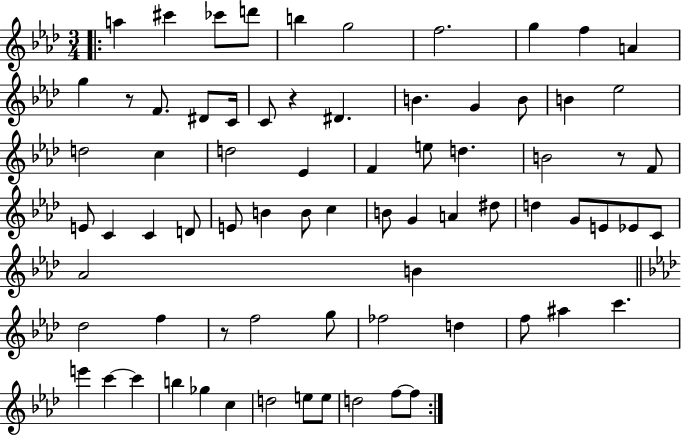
A5/q C#6/q Cb6/e D6/e B5/q G5/h F5/h. G5/q F5/q A4/q G5/q R/e F4/e. D#4/e C4/s C4/e R/q D#4/q. B4/q. G4/q B4/e B4/q Eb5/h D5/h C5/q D5/h Eb4/q F4/q E5/e D5/q. B4/h R/e F4/e E4/e C4/q C4/q D4/e E4/e B4/q B4/e C5/q B4/e G4/q A4/q D#5/e D5/q G4/e E4/e Eb4/e C4/e Ab4/h B4/q Db5/h F5/q R/e F5/h G5/e Fb5/h D5/q F5/e A#5/q C6/q. E6/q C6/q C6/q B5/q Gb5/q C5/q D5/h E5/e E5/e D5/h F5/e F5/e